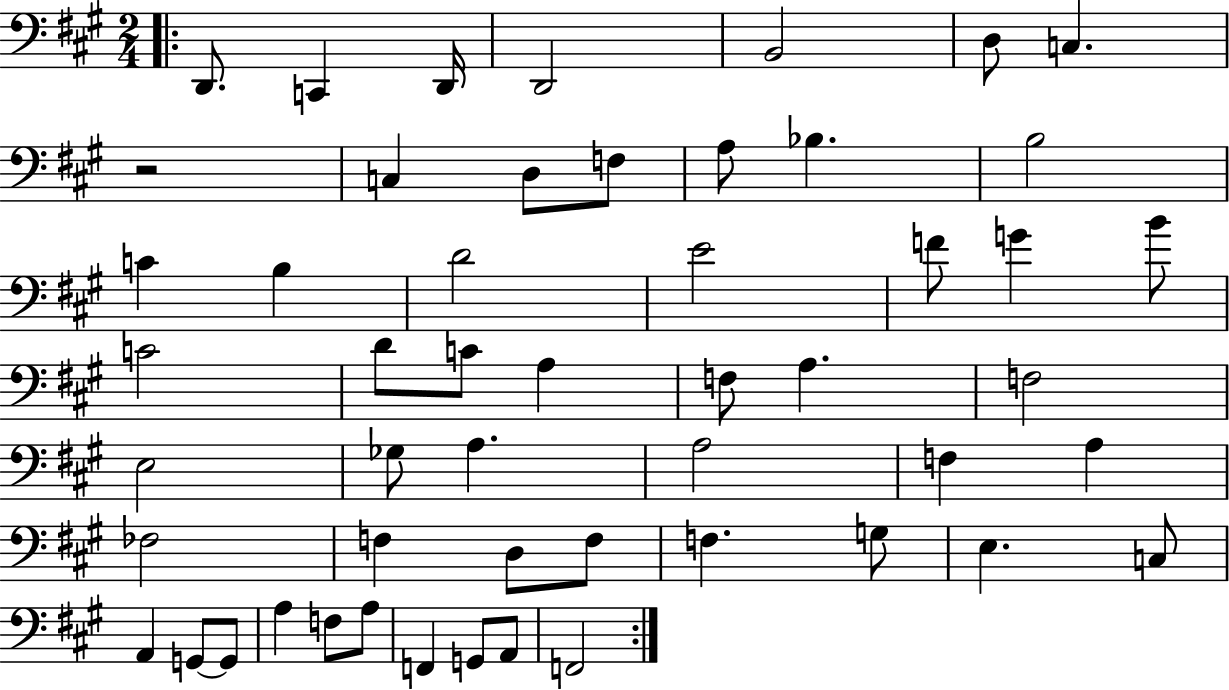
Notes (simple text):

D2/e. C2/q D2/s D2/h B2/h D3/e C3/q. R/h C3/q D3/e F3/e A3/e Bb3/q. B3/h C4/q B3/q D4/h E4/h F4/e G4/q B4/e C4/h D4/e C4/e A3/q F3/e A3/q. F3/h E3/h Gb3/e A3/q. A3/h F3/q A3/q Fb3/h F3/q D3/e F3/e F3/q. G3/e E3/q. C3/e A2/q G2/e G2/e A3/q F3/e A3/e F2/q G2/e A2/e F2/h